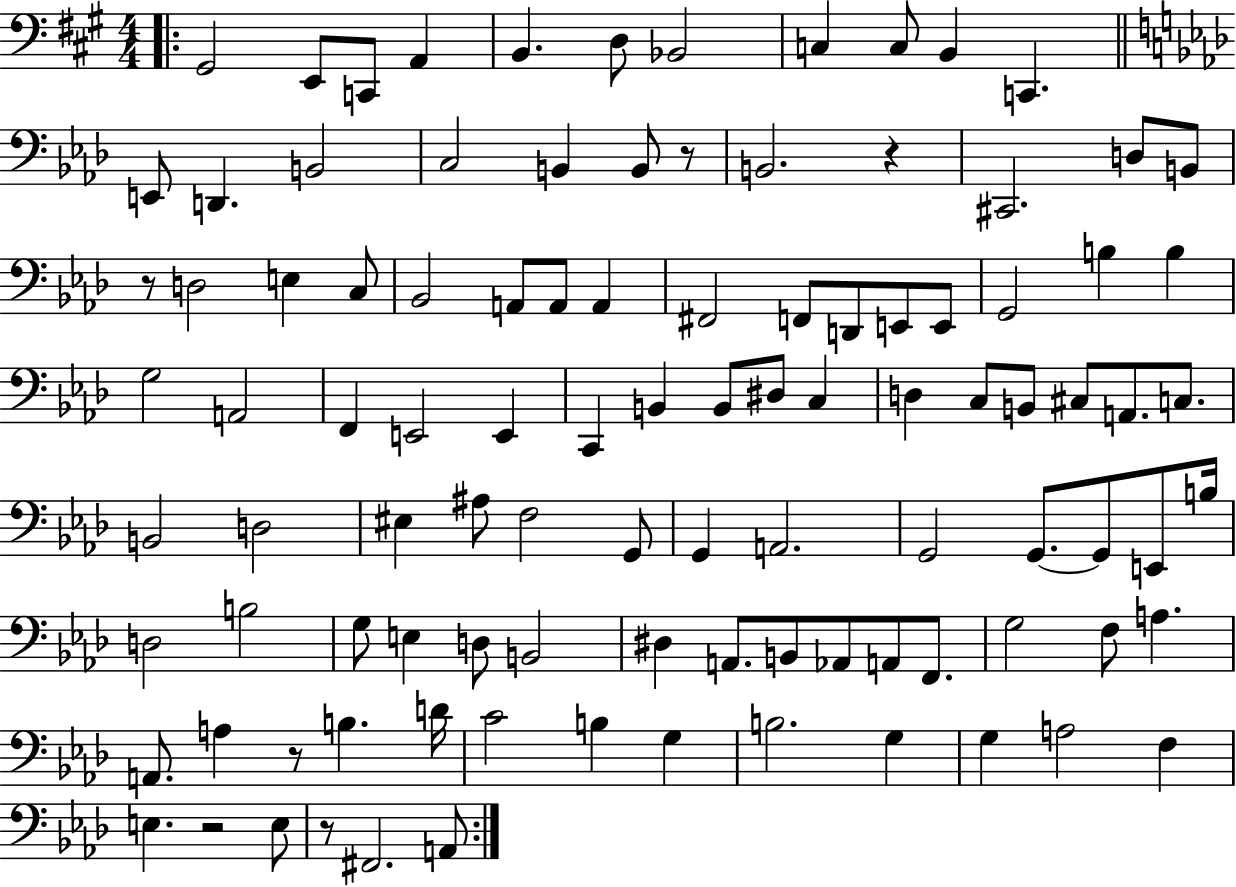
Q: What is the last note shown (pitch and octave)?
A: A2